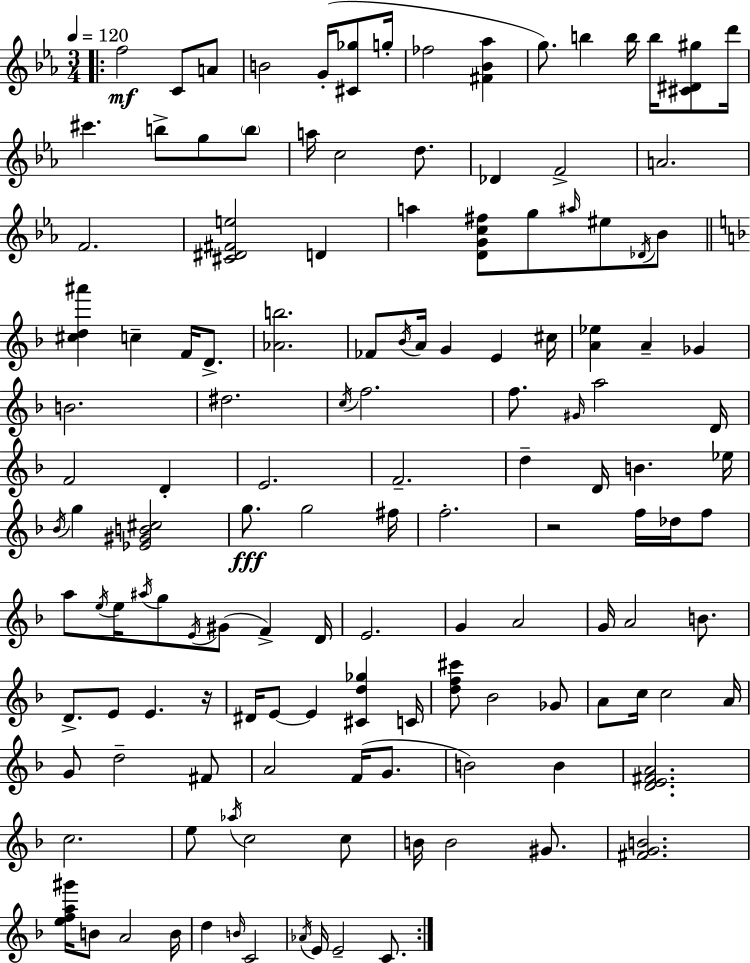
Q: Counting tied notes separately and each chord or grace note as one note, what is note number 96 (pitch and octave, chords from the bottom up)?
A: E4